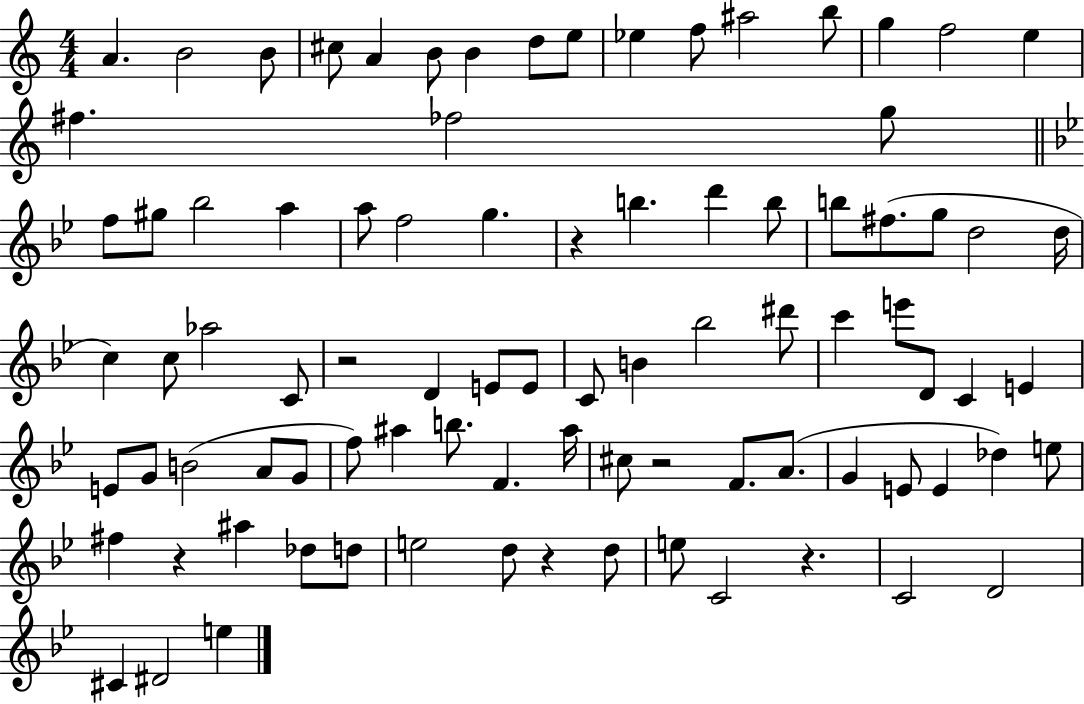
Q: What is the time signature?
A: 4/4